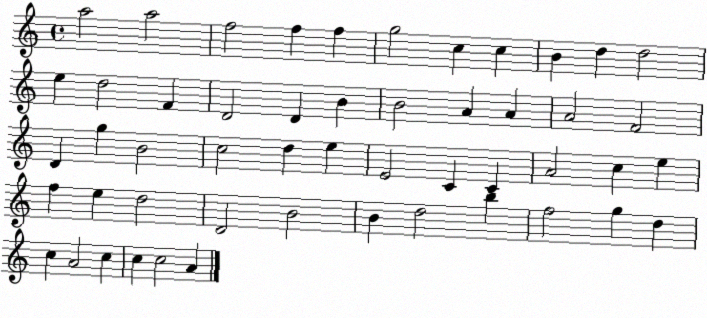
X:1
T:
M:C
L:1/8
K:C
a4 a4 | f4 f2 f2 | g4 c2 c2 | B2 d2 d4 |
e2 d4 F2 | D4 D2 B2 | B4 A2 A2 | A4 F4 |
D2 g2 B4 | c4 d2 e2 | E4 C2 C2 | A4 c2 e2 |
f2 e2 d4 | D4 B4 | B2 d4 b2 | f4 g2 d2 |
c2 A4 c2 | c2 c4 A2 |]